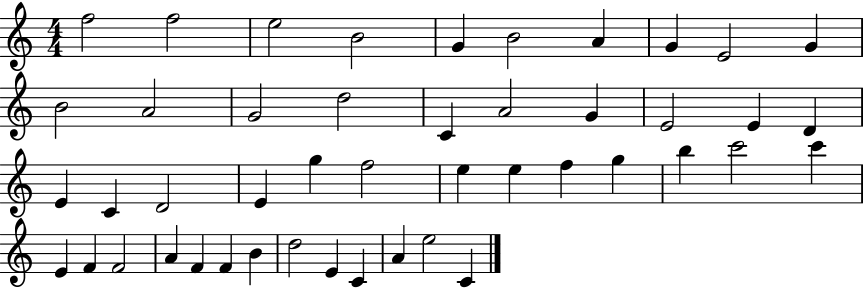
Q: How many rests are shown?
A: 0